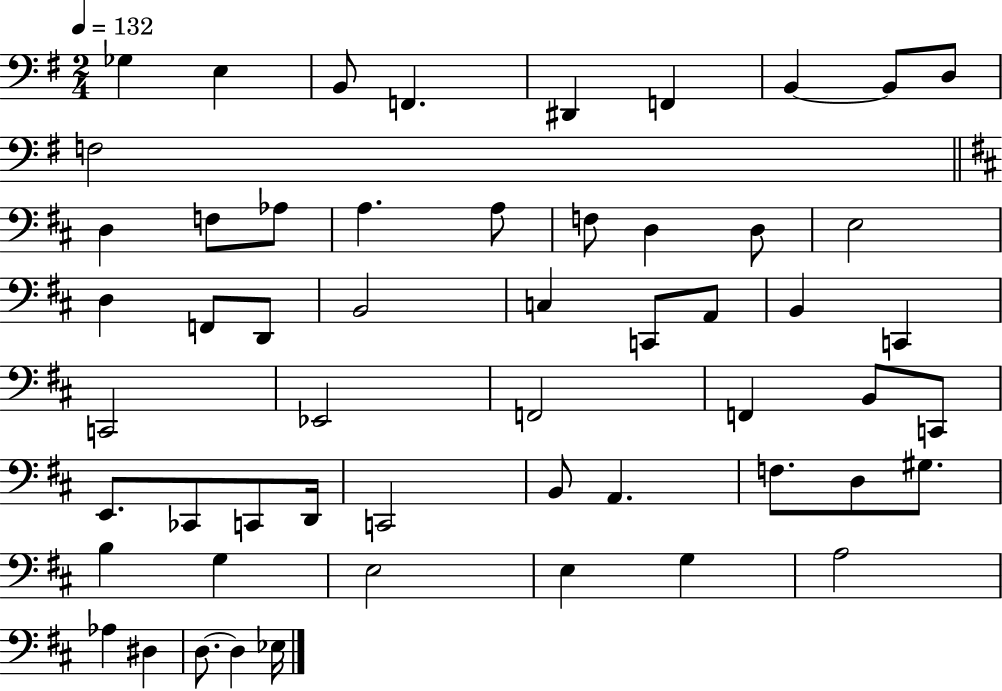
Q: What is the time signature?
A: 2/4